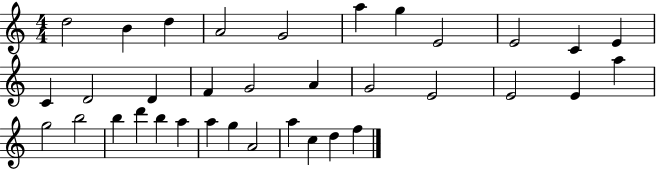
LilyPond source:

{
  \clef treble
  \numericTimeSignature
  \time 4/4
  \key c \major
  d''2 b'4 d''4 | a'2 g'2 | a''4 g''4 e'2 | e'2 c'4 e'4 | \break c'4 d'2 d'4 | f'4 g'2 a'4 | g'2 e'2 | e'2 e'4 a''4 | \break g''2 b''2 | b''4 d'''4 b''4 a''4 | a''4 g''4 a'2 | a''4 c''4 d''4 f''4 | \break \bar "|."
}